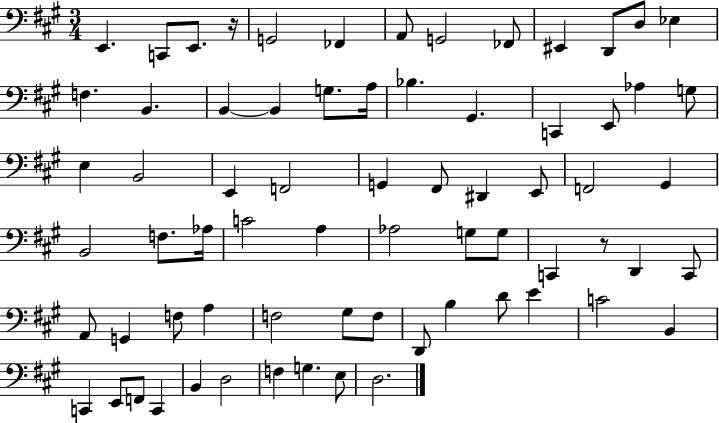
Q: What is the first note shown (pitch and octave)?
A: E2